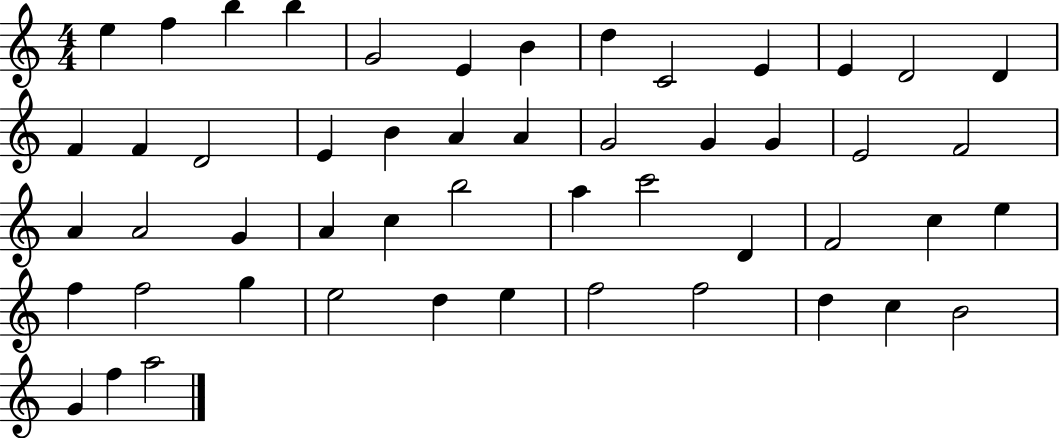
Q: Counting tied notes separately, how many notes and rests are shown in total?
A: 51